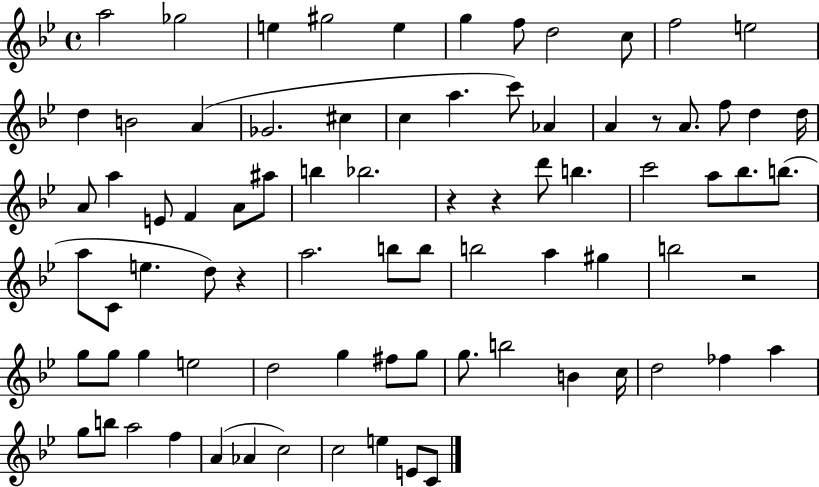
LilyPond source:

{
  \clef treble
  \time 4/4
  \defaultTimeSignature
  \key bes \major
  a''2 ges''2 | e''4 gis''2 e''4 | g''4 f''8 d''2 c''8 | f''2 e''2 | \break d''4 b'2 a'4( | ges'2. cis''4 | c''4 a''4. c'''8) aes'4 | a'4 r8 a'8. f''8 d''4 d''16 | \break a'8 a''4 e'8 f'4 a'8 ais''8 | b''4 bes''2. | r4 r4 d'''8 b''4. | c'''2 a''8 bes''8. b''8.( | \break a''8 c'8 e''4. d''8) r4 | a''2. b''8 b''8 | b''2 a''4 gis''4 | b''2 r2 | \break g''8 g''8 g''4 e''2 | d''2 g''4 fis''8 g''8 | g''8. b''2 b'4 c''16 | d''2 fes''4 a''4 | \break g''8 b''8 a''2 f''4 | a'4( aes'4 c''2) | c''2 e''4 e'8 c'8 | \bar "|."
}